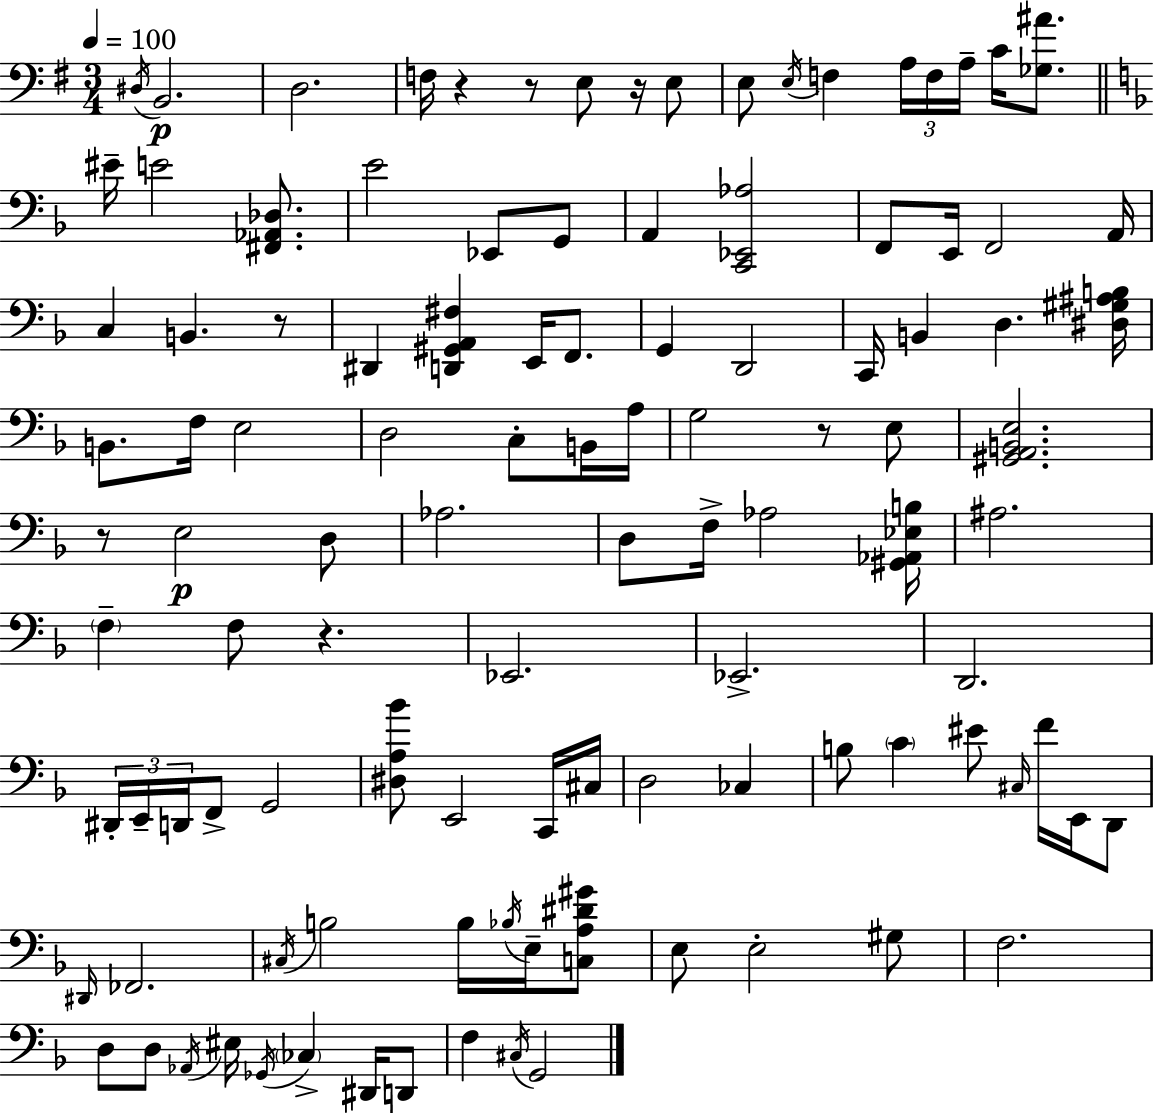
{D#3/s} B2/h. D3/h. F3/s R/q R/e E3/e R/s E3/e E3/e {E3/s} F3/q 3(A3/s F3/s A3/s) C4/s [Gb3,A#4]/e. E#4/s E4/h [F#2,Ab2,Db3]/e. E4/h Eb2/e G2/e A2/q [C2,Eb2,Ab3]/h F2/e E2/s F2/h A2/s C3/q B2/q. R/e D#2/q [D2,G#2,A2,F#3]/q E2/s F2/e. G2/q D2/h C2/s B2/q D3/q. [D#3,G#3,A#3,B3]/s B2/e. F3/s E3/h D3/h C3/e B2/s A3/s G3/h R/e E3/e [G#2,A2,B2,E3]/h. R/e E3/h D3/e Ab3/h. D3/e F3/s Ab3/h [G#2,Ab2,Eb3,B3]/s A#3/h. F3/q F3/e R/q. Eb2/h. Eb2/h. D2/h. 3(D#2/s E2/s D2/s) F2/e G2/h [D#3,A3,Bb4]/e E2/h C2/s C#3/s D3/h Cb3/q B3/e C4/q E#4/e {C#3/s} F4/s E2/s D2/e {D#2/s} Fb2/h. {C#3/s} B3/h B3/s {Bb3/s} E3/s [C3,A3,D#4,G#4]/e E3/e E3/h G#3/e F3/h. D3/e D3/e {Ab2/s} E#3/s {Gb2/s} Cb3/q D#2/s D2/e F3/q {C#3/s} G2/h